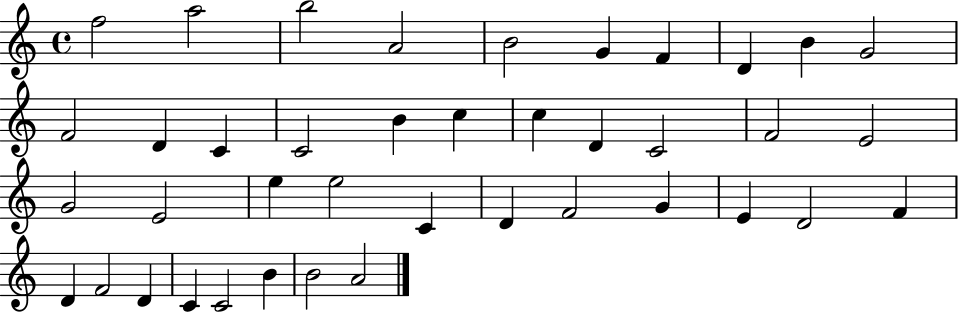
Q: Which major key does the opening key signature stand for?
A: C major